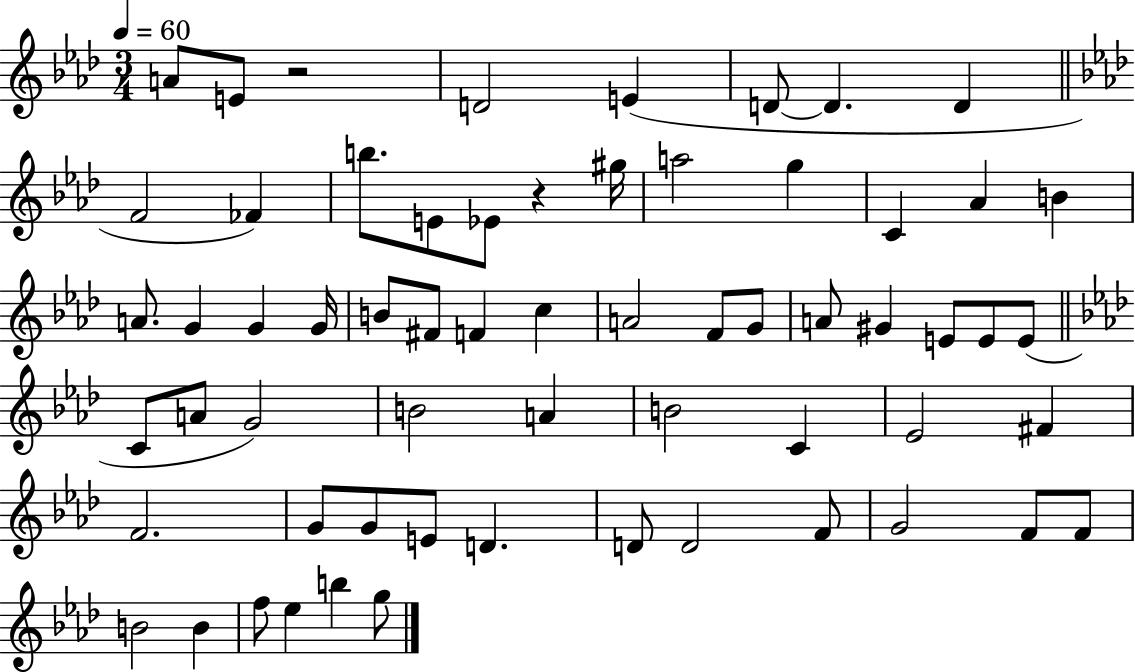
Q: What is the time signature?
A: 3/4